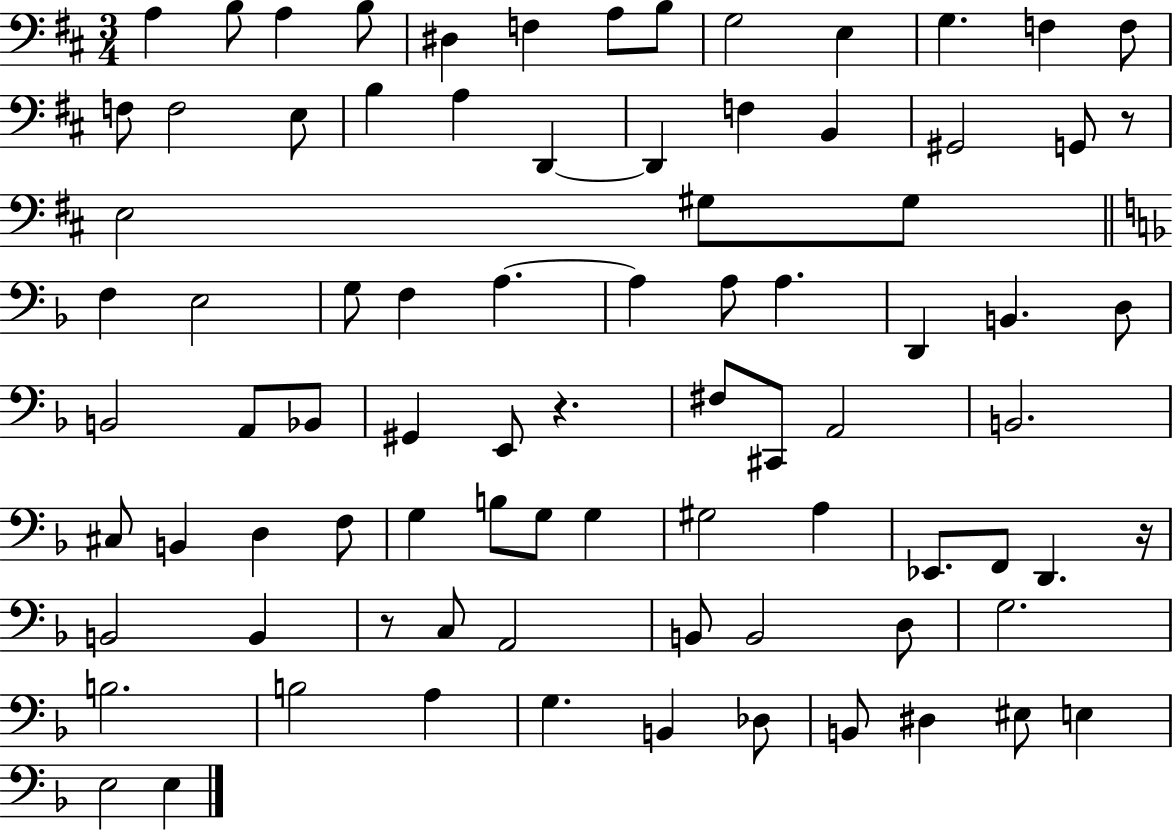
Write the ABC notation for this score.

X:1
T:
M:3/4
L:1/8
K:D clef=bass
A,2 B, A,2 B, | ^D,2 =F,2 A, B, | G,4 E,2 | G,3 =F,2 =F, |
=F, =F,4 E, | B,2 A,2 D,,2- | D,,2 =F,2 B,,2 | ^G,,4 =G,, z |
E,4 ^G, ^G, ||
K:Dm clef=bass
F,2 E,4 | G, F,2 A,3- | A,2 A, A,3 | D,,2 =B,,3 D, |
=B,,4 A,, _B,, | ^G,,2 E,, z3 | ^F, ^C,, A,,4 | =B,,6 |
^C, =B,,2 D,2 F, | G,2 =B, G, G,2 | ^G,4 A,2 | _E,,3/2 F,, D,,3 z/2 |
=B,,4 =B,,2 | z C, A,,4 | =B,, =B,,4 D, | G,6 |
=B,6 | =B,4 A,2 | G,3 =B,,2 _D, | =B,, ^D,2 ^E, =E,2 |
E,4 E,2 |]